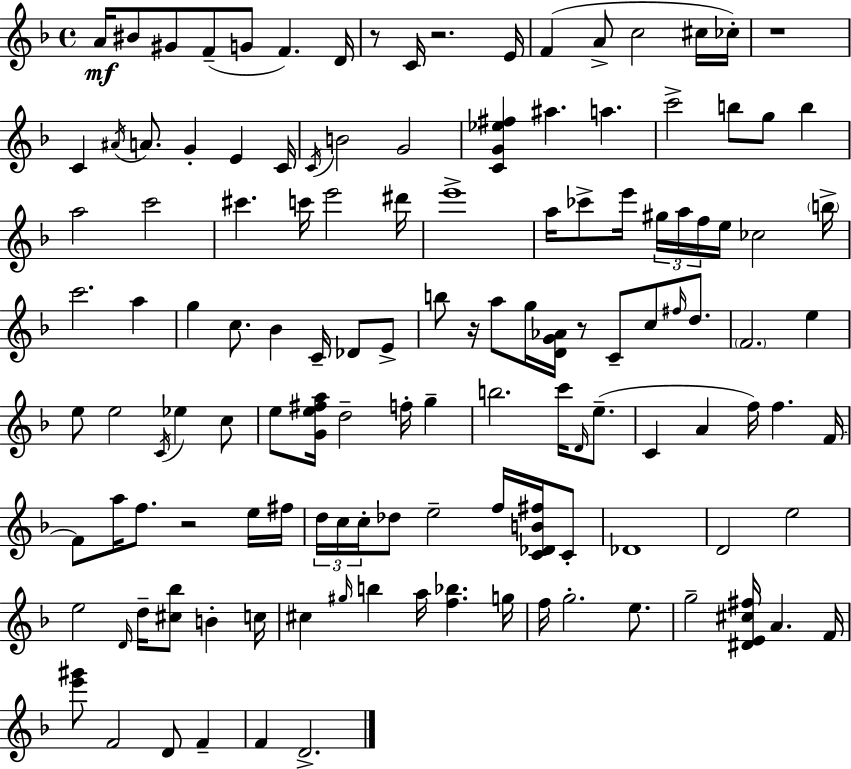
A4/s B#4/e G#4/e F4/e G4/e F4/q. D4/s R/e C4/s R/h. E4/s F4/q A4/e C5/h C#5/s Cb5/s R/w C4/q {A#4/s} A4/e. G4/q E4/q C4/s {C4/s} B4/h G4/h [C4,G4,Eb5,F#5]/q A#5/q. A5/q. C6/h B5/e G5/e B5/q A5/h C6/h C#6/q. C6/s E6/h D#6/s E6/w A5/s Cb6/e E6/s 3(G#5/s A5/s F5/s) E5/s Cb5/h B5/s C6/h. A5/q G5/q C5/e. Bb4/q C4/s Db4/e E4/e B5/e R/s A5/e G5/s [D4,G4,Ab4]/s R/e C4/e C5/e {F#5/s} D5/e. F4/h. E5/q E5/e E5/h {C4/s} Eb5/q C5/e E5/e [G4,E5,F#5,A5]/s D5/h F5/s G5/q B5/h. C6/s {D4/s} E5/e. C4/q A4/q F5/s F5/q. F4/s F4/e A5/s F5/e. R/h E5/s F#5/s 3(D5/s C5/s C5/s) Db5/e E5/h F5/s [C4,Db4,B4,F#5]/s C4/e Db4/w D4/h E5/h E5/h {D4/s} D5/s [C#5,Bb5]/e B4/q C5/s C#5/q {G#5/s} B5/q A5/s [F5,Bb5]/q. G5/s F5/s G5/h. E5/e. G5/h [D#4,E4,C#5,F#5]/s A4/q. F4/s [E6,G#6]/e F4/h D4/e F4/q F4/q D4/h.